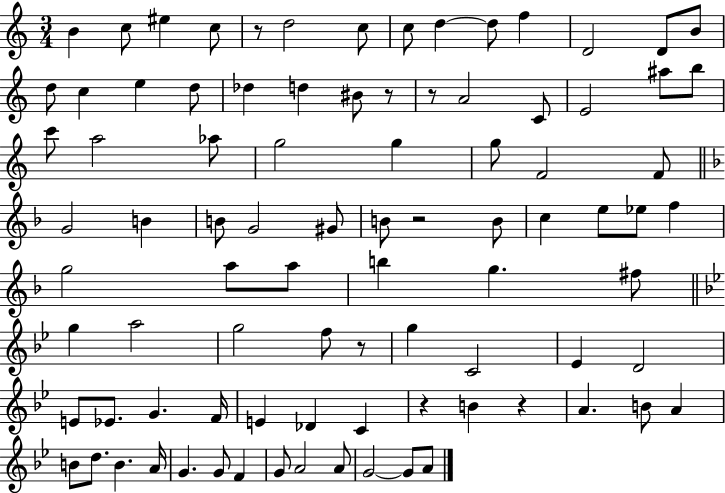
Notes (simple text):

B4/q C5/e E#5/q C5/e R/e D5/h C5/e C5/e D5/q D5/e F5/q D4/h D4/e B4/e D5/e C5/q E5/q D5/e Db5/q D5/q B#4/e R/e R/e A4/h C4/e E4/h A#5/e B5/e C6/e A5/h Ab5/e G5/h G5/q G5/e F4/h F4/e G4/h B4/q B4/e G4/h G#4/e B4/e R/h B4/e C5/q E5/e Eb5/e F5/q G5/h A5/e A5/e B5/q G5/q. F#5/e G5/q A5/h G5/h F5/e R/e G5/q C4/h Eb4/q D4/h E4/e Eb4/e. G4/q. F4/s E4/q Db4/q C4/q R/q B4/q R/q A4/q. B4/e A4/q B4/e D5/e. B4/q. A4/s G4/q. G4/e F4/q G4/e A4/h A4/e G4/h G4/e A4/e